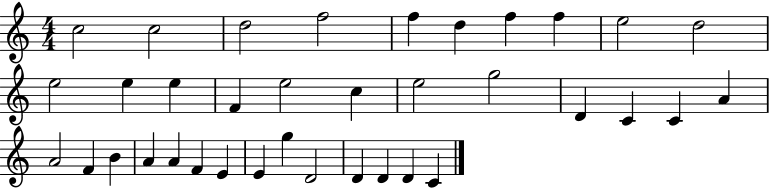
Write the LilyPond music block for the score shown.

{
  \clef treble
  \numericTimeSignature
  \time 4/4
  \key c \major
  c''2 c''2 | d''2 f''2 | f''4 d''4 f''4 f''4 | e''2 d''2 | \break e''2 e''4 e''4 | f'4 e''2 c''4 | e''2 g''2 | d'4 c'4 c'4 a'4 | \break a'2 f'4 b'4 | a'4 a'4 f'4 e'4 | e'4 g''4 d'2 | d'4 d'4 d'4 c'4 | \break \bar "|."
}